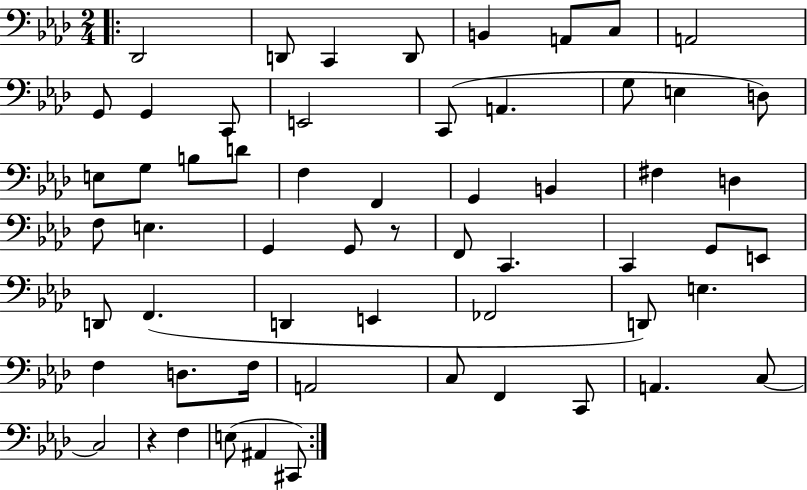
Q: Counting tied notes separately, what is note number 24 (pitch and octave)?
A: G2